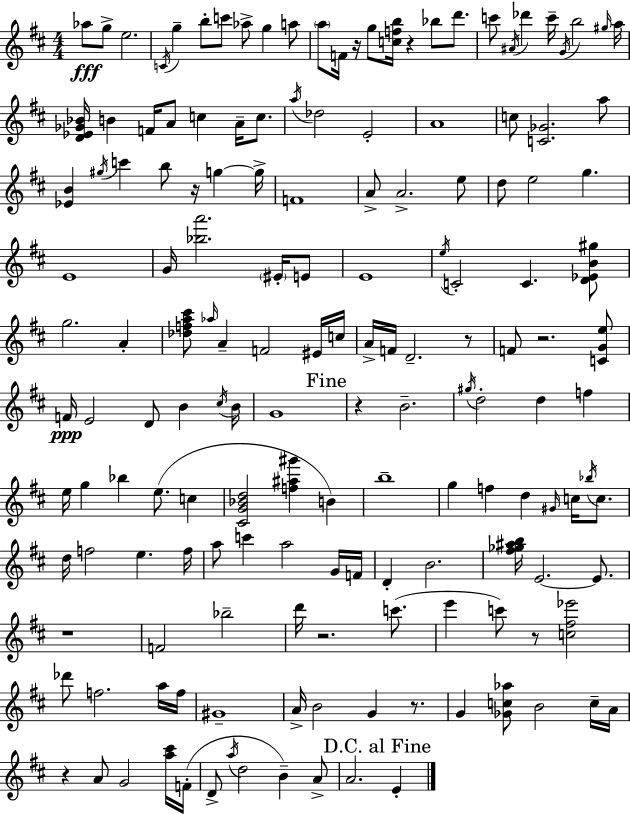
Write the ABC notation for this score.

X:1
T:
M:4/4
L:1/8
K:D
!fff!_a !accent!g e6 | {/=C/2} !tenuto!g2 .b =c' !accent!_a g2 =a | a =F/2 z/2 g [=c=fb]/2 z2 _b d'3/2 | =c' {/^A/2} _d'2 !tenuto!=c'/2 {/G/2} b4 {^g/2} =a/2 |
[D_E_G_B]/2 =B2 =F/2 A =c2 !tenuto!A/2 =c3/2 | {/a/2} _d4 .E4 | A8 | =c [=C_G]6 a |
[_EB]2 {/^g/2} =c'2 b z/2 =g2- !accent!=g/2 | =F8 | !accent!A !accent!A6 e | d e4 g3 |
E8 | G/2 [_ba']6 .^E/2 =E | E8 | {/e/2} .=C4 =C3 [D_EB^g] |
g6 .A2 | [_d=fac'] {_a/2} !tenuto!=A2 =F4 ^E/2 =c/2 | !accent!A/2 =F/2 !tenuto!D6 z | =F z6 [=CGe] |
!ppp!=F/2 E4 D B2 {/c/2} B/2 | G8 "^Fine"| z2 !tenuto!B6 | {/^g/2} .d4 d2 =f2 |
e/2 g2 _b2 (e3/2 =c2 | [CG_Bd]4 [=f^a^g']2 =B2) | !tenuto!b8 | g2 =f2 d2 {^G/2} =c/2 {/_b/2} =c3/2 |
d/2 =f4 e3 =f/2 | a =c'2 a4 G/2 =F/2 | .D2 B6 | [f_g^ab]/2 E6- E3/2 |
z8 | =F4 !tenuto!_b4 | d'/2 z6 (=c'3/2 | e'2 =c') z [=cf_e']4 |
_d' =f6 a/2 =f/2 | !tenuto!^G8 | !accent!A/2 B4 G2 z3/2 | G2 [_G=c_a] B4 !tenuto!=c/2 =A/2 |
z2 A G4 [ac']/2 (.=F/2 | !accent!D {/a/2} d4 !tenuto!B2) !accent!A | A6 .E2 "^D.C. al Fine"|]